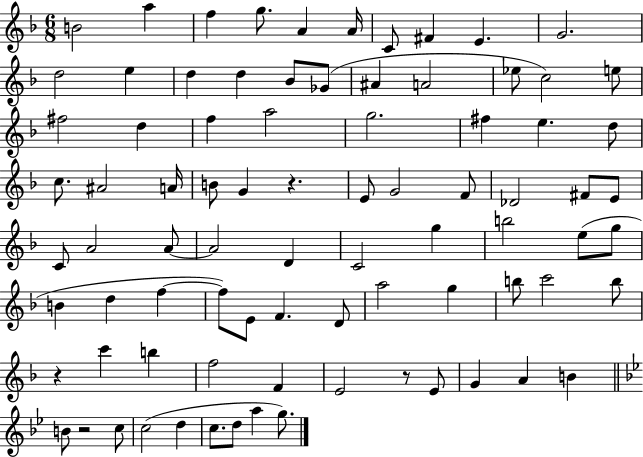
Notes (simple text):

B4/h A5/q F5/q G5/e. A4/q A4/s C4/e F#4/q E4/q. G4/h. D5/h E5/q D5/q D5/q Bb4/e Gb4/e A#4/q A4/h Eb5/e C5/h E5/e F#5/h D5/q F5/q A5/h G5/h. F#5/q E5/q. D5/e C5/e. A#4/h A4/s B4/e G4/q R/q. E4/e G4/h F4/e Db4/h F#4/e E4/e C4/e A4/h A4/e A4/h D4/q C4/h G5/q B5/h E5/e G5/e B4/q D5/q F5/q F5/e E4/e F4/q. D4/e A5/h G5/q B5/e C6/h B5/e R/q C6/q B5/q F5/h F4/q E4/h R/e E4/e G4/q A4/q B4/q B4/e R/h C5/e C5/h D5/q C5/e. D5/e A5/q G5/e.